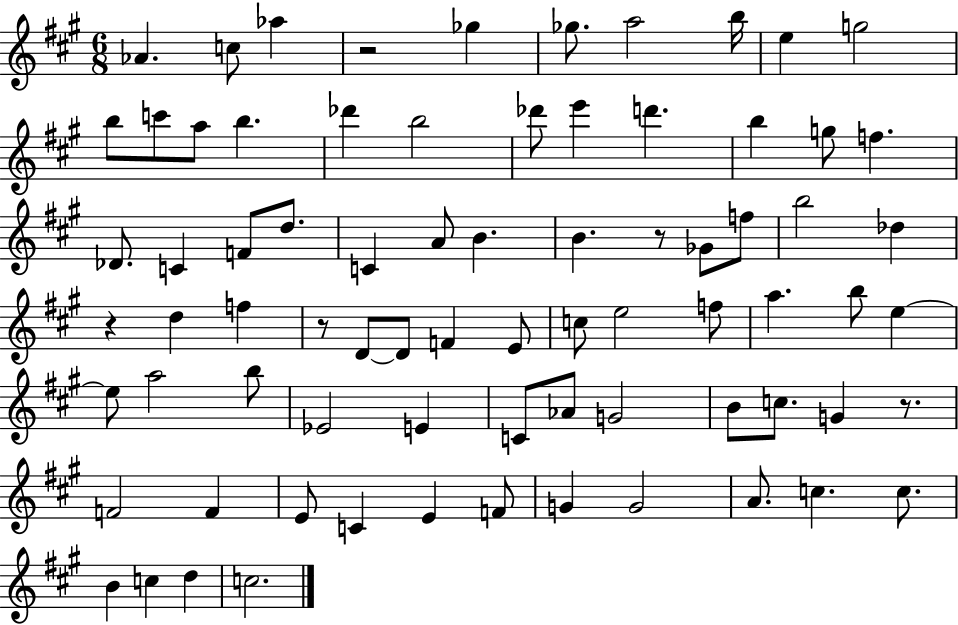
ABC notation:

X:1
T:
M:6/8
L:1/8
K:A
_A3 =c _a2 | z4 _g2 | _g3/2 a4 b/2 | e2 =g4 |
b =c' a b3 | _d'2 b4 | _d' e'2 =d'3 | b2 =g =f3 |
_D3/2 =C2 =F =d3/2 | =C2 A B3 | B3 z _G =f | b4 _d2 |
z2 d2 =f2 | z D- D =F2 E | =c e4 =f | a3 b e2- |
e a4 b | _E4 =E2 | =C _A =G4 | B =c3/2 =G2 z3/2 |
=F4 =F2 | E =C2 E2 =F | =G2 =G4 | A3/2 =c3 =c3/2 |
B2 =c2 d2 | =c6 |]